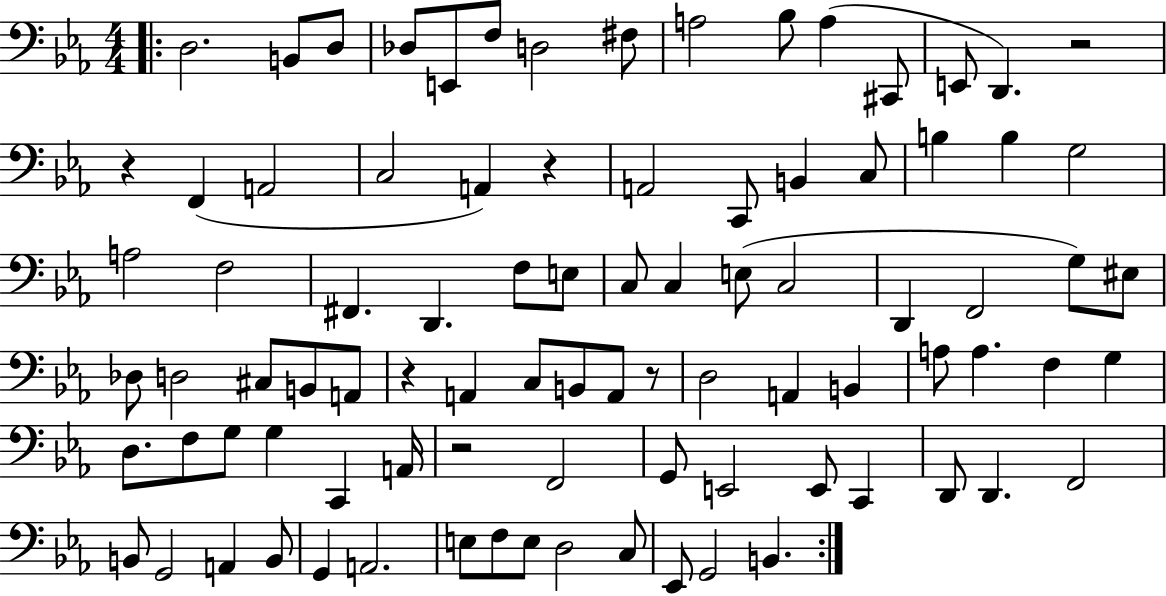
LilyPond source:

{
  \clef bass
  \numericTimeSignature
  \time 4/4
  \key ees \major
  \repeat volta 2 { \bar ".|:" d2. b,8 d8 | des8 e,8 f8 d2 fis8 | a2 bes8 a4( cis,8 | e,8 d,4.) r2 | \break r4 f,4( a,2 | c2 a,4) r4 | a,2 c,8 b,4 c8 | b4 b4 g2 | \break a2 f2 | fis,4. d,4. f8 e8 | c8 c4 e8( c2 | d,4 f,2 g8) eis8 | \break des8 d2 cis8 b,8 a,8 | r4 a,4 c8 b,8 a,8 r8 | d2 a,4 b,4 | a8 a4. f4 g4 | \break d8. f8 g8 g4 c,4 a,16 | r2 f,2 | g,8 e,2 e,8 c,4 | d,8 d,4. f,2 | \break b,8 g,2 a,4 b,8 | g,4 a,2. | e8 f8 e8 d2 c8 | ees,8 g,2 b,4. | \break }
}